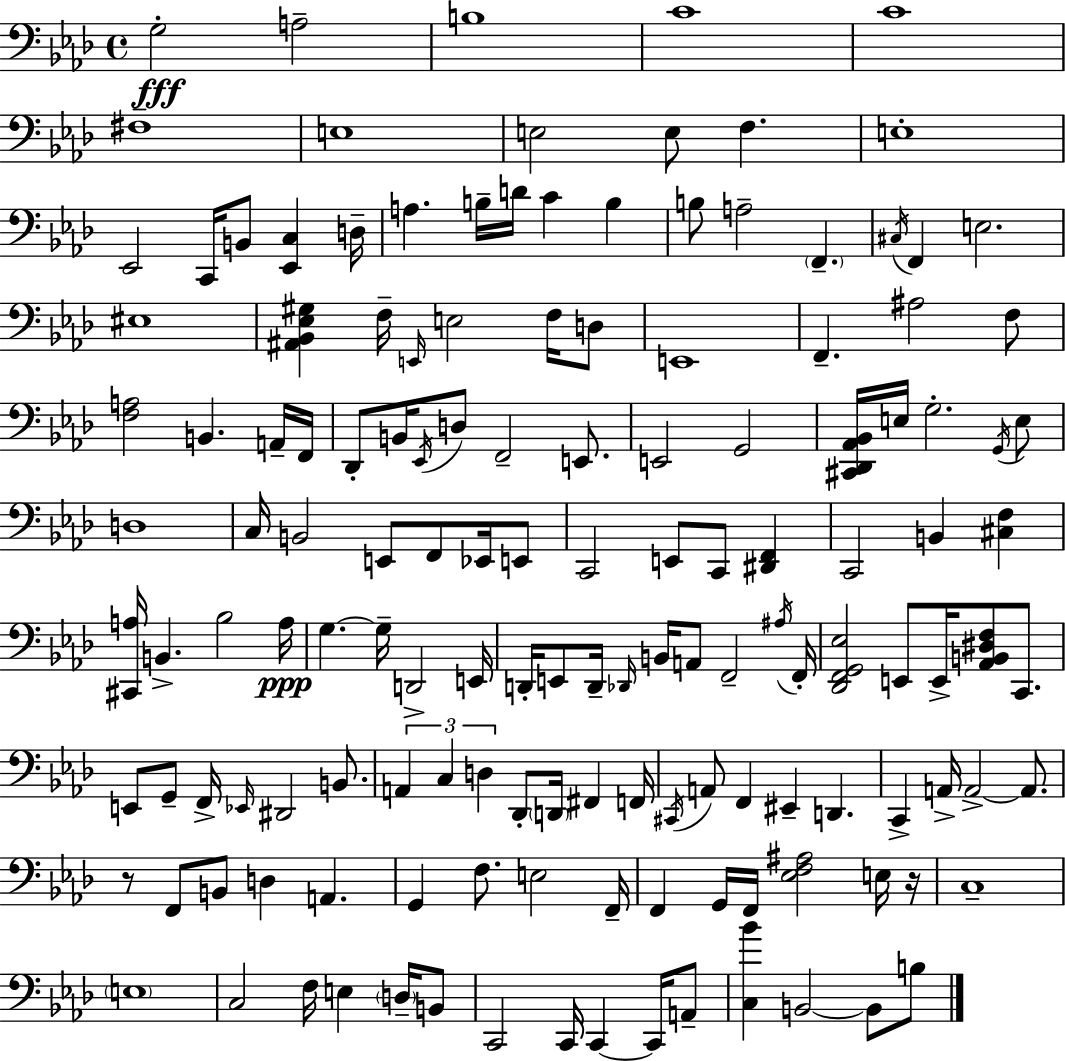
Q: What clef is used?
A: bass